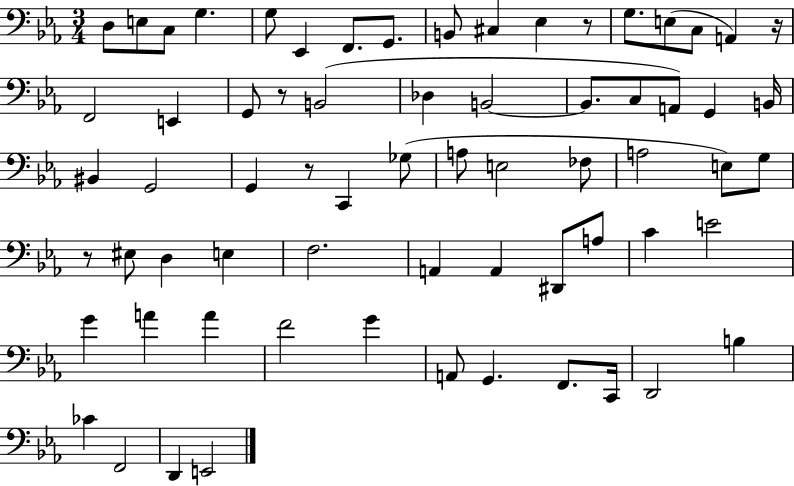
{
  \clef bass
  \numericTimeSignature
  \time 3/4
  \key ees \major
  d8 e8 c8 g4. | g8 ees,4 f,8. g,8. | b,8 cis4 ees4 r8 | g8. e8( c8 a,4) r16 | \break f,2 e,4 | g,8 r8 b,2( | des4 b,2~ | b,8. c8 a,8) g,4 b,16 | \break bis,4 g,2 | g,4 r8 c,4 ges8( | a8 e2 fes8 | a2 e8) g8 | \break r8 eis8 d4 e4 | f2. | a,4 a,4 dis,8 a8 | c'4 e'2 | \break g'4 a'4 a'4 | f'2 g'4 | a,8 g,4. f,8. c,16 | d,2 b4 | \break ces'4 f,2 | d,4 e,2 | \bar "|."
}